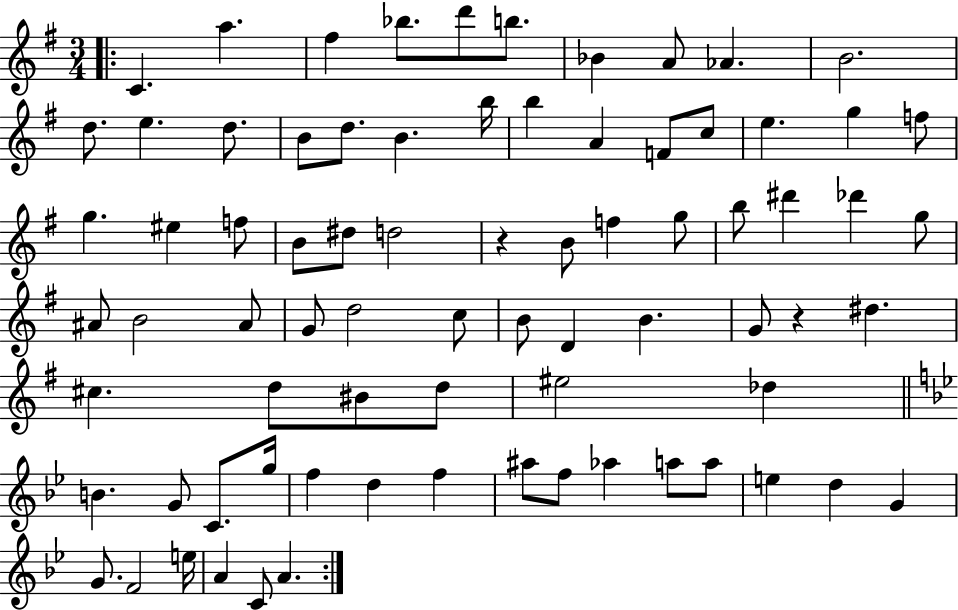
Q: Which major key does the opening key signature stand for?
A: G major